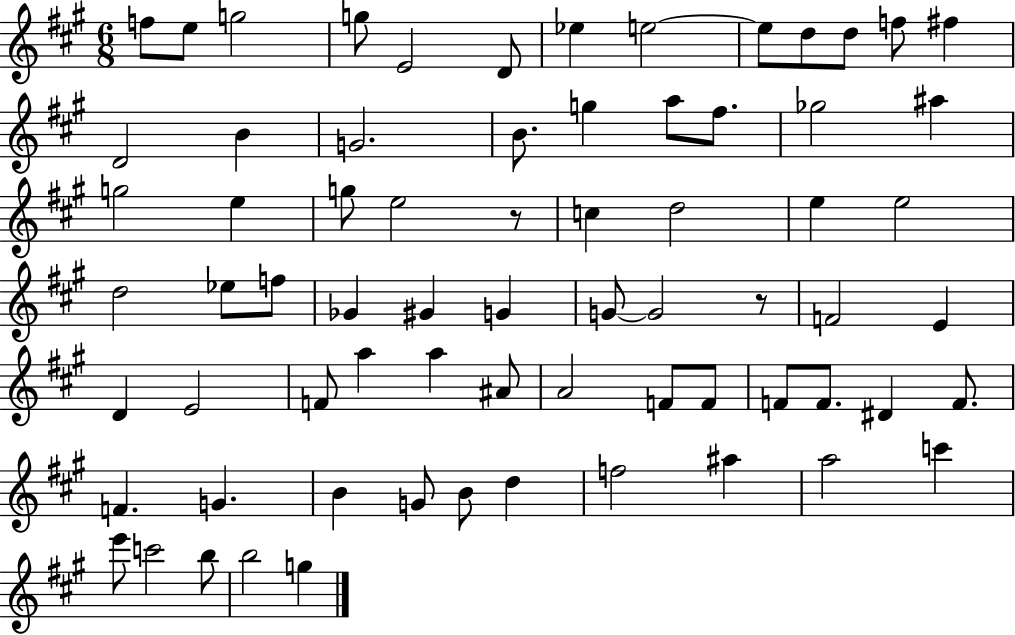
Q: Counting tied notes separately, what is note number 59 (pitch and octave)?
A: D5